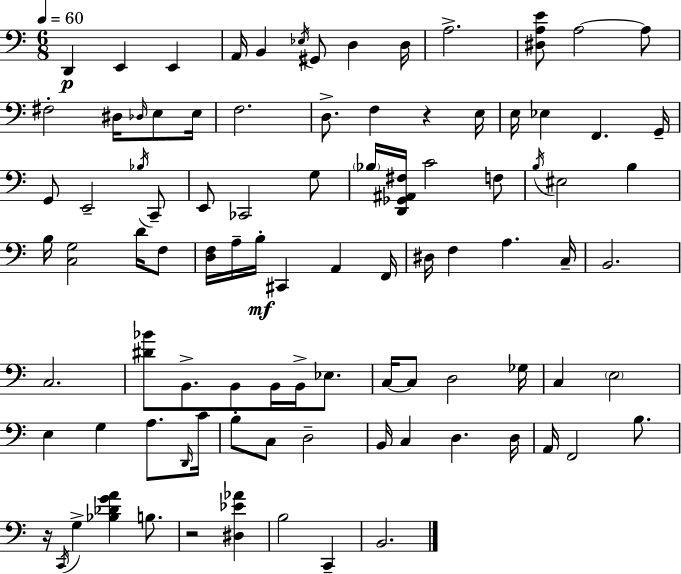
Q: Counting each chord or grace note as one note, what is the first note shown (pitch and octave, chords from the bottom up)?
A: D2